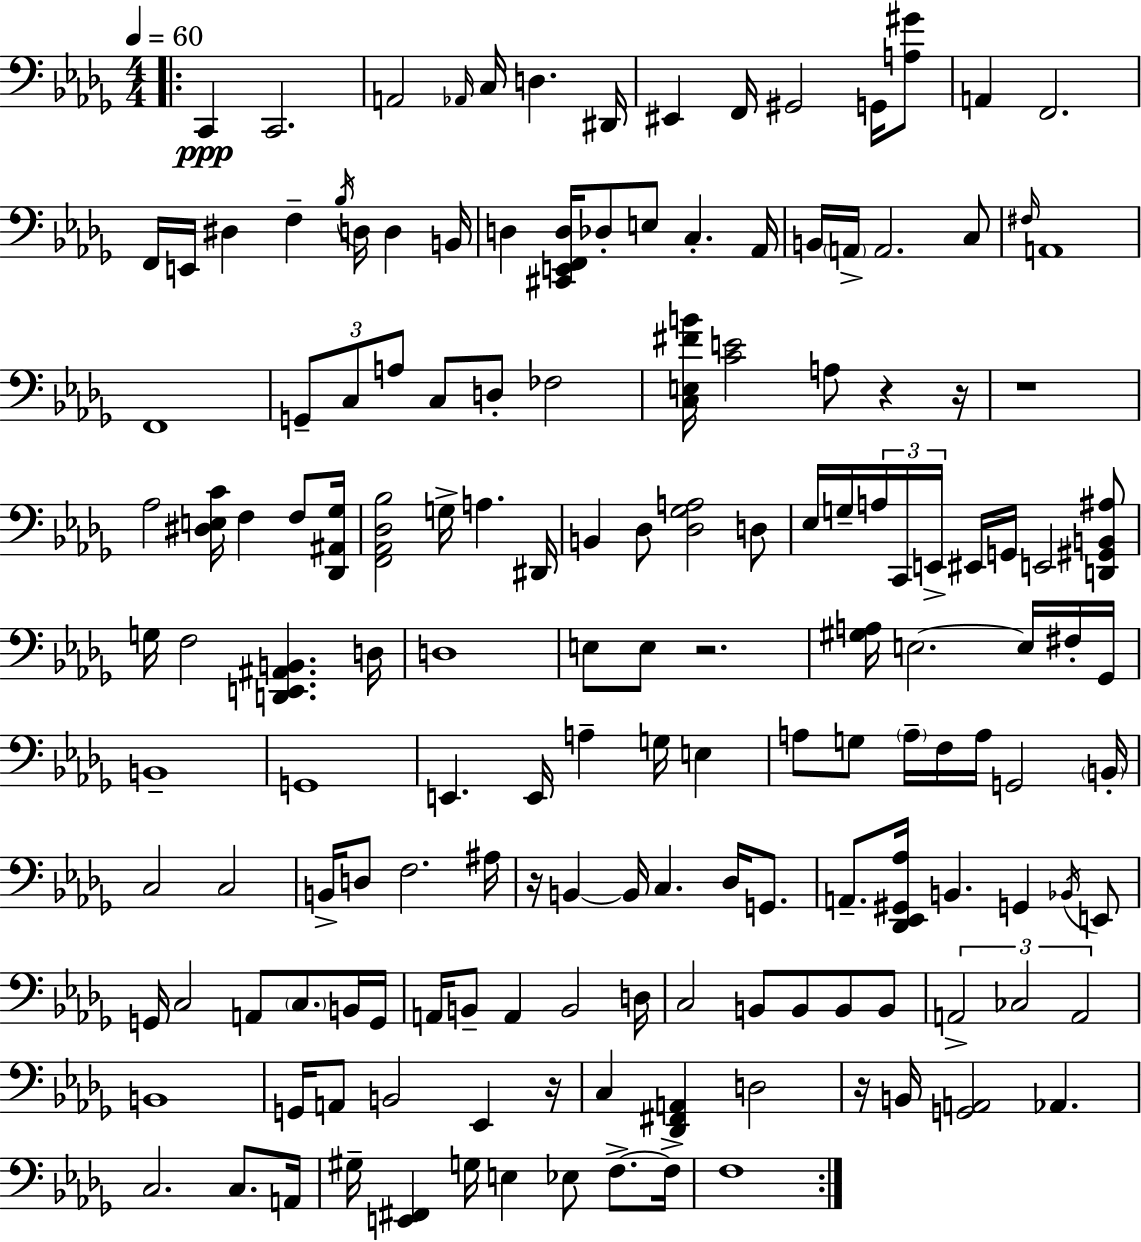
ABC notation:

X:1
T:
M:4/4
L:1/8
Q:1/4=60
K:Bbm clef=bass
|: !ppp!C,,2 C,,6 | =A,,4 {_A,,/2} C,/2 =D,3 ^D,,/2 | ^E,,2 F,,/2 ^G,,4 =G,,/2 [=A,^G] | =A,,2 F,,6 |
F,,/2 =E,,/2 ^D,2 !tenuto!F,2 {/B,/2} =D,/2 =D,2 =B,,/2 | =D,2 [^C,,=E,,F,,=D,]/2 ._D, =E, .=C,3 A,,/2 | =B,,/2 !accent!=A,,/2 =A,,6 C, | {^F,/2} =A,,8 |
F,,8 | (3!tenuto!=G,, C, =A, C, .=D, _F,4 | [C,=E,^F=B]/2 [C=E]4 =A, z2 z/2 | z8 |
A,4 [^D,=E,C]/2 F,2 F, [_D,,^A,,G,]/2 | [F,,A,,D,B,]4 !accent!=G,/2 =A,3 ^D,,/2 | =B,,2 D, [D,G,=A,]4 =D, | E,/2 !tenuto!=G,/2 (3=A,/2 C,,/2 !accent!=E,,/2 ^E,,/2 =G,,/2 =E,,4 [=D,,^G,,=B,,^A,] |
=G,/2 F,4 [=D,,=E,,^A,,=B,,]3 =D,/2 | =D,8 | =E, =E, z6 | [^G,=A,]/2 =E,6- =E,/2 .^F,/2 _G,,/2 |
!tenuto!=B,,8 | =G,,8 | =E,,3 =E,,/2 !tenuto!=A,2 =G,/2 =E,2 | =A, =G, !tenuto!=A,/2 F,/2 =A,/2 =G,,4 .=B,,/2 |
C,4 C,4 | !accent!=B,,/2 =D, F,6 ^A,/2 | z/2 =B,,2- =B,,/2 C,3 D,/2 =G,,3/2 | !tenuto!=A,,3/2 [D,,E,,^G,,_A,]/2 =B,,3 =G,,2 {/_B,,/2} =E,, |
=G,,/2 C,4 =A,, C,3/2 =B,,/2 =G,,/2 | =A,,/2 !tenuto!=B,, =A,,2 =B,,4 =D,/2 | C,4 =B,, =B,, =B,, =B,, | (3!accent!=A,,4 _C,4 =A,,4 |
=B,,8 | =G,,/2 =A,, =B,,4 E,,2 z/2 | C,2 [D,,^F,,=A,,]2 =D,4 | z/2 =B,,/2 [=G,,=A,,]4 _A,,3 |
C,6 C,3/2 =A,,/2 | !tenuto!^G,/2 [=E,,^F,,]2 =G,/2 =E,2 _E, !accent!=F,3/2- !accent!=F,/2 | F,8 :|